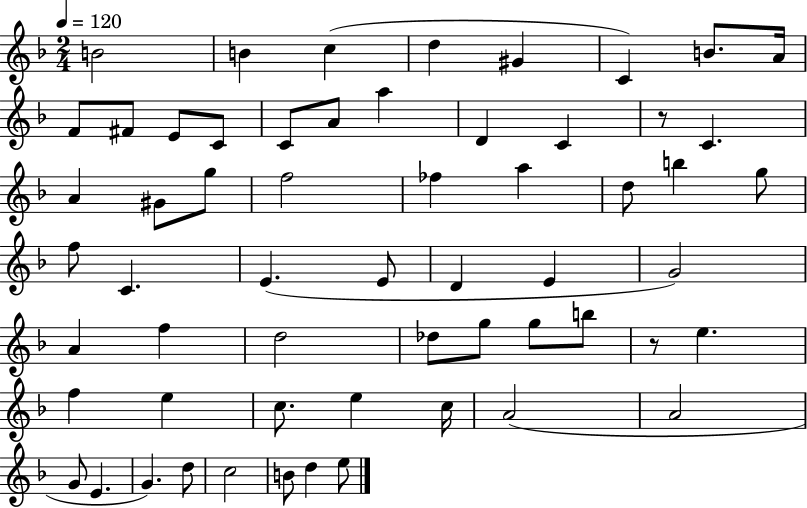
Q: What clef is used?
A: treble